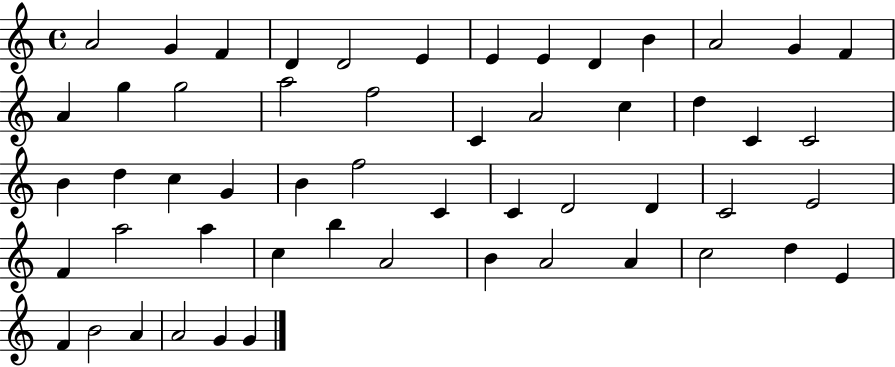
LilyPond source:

{
  \clef treble
  \time 4/4
  \defaultTimeSignature
  \key c \major
  a'2 g'4 f'4 | d'4 d'2 e'4 | e'4 e'4 d'4 b'4 | a'2 g'4 f'4 | \break a'4 g''4 g''2 | a''2 f''2 | c'4 a'2 c''4 | d''4 c'4 c'2 | \break b'4 d''4 c''4 g'4 | b'4 f''2 c'4 | c'4 d'2 d'4 | c'2 e'2 | \break f'4 a''2 a''4 | c''4 b''4 a'2 | b'4 a'2 a'4 | c''2 d''4 e'4 | \break f'4 b'2 a'4 | a'2 g'4 g'4 | \bar "|."
}